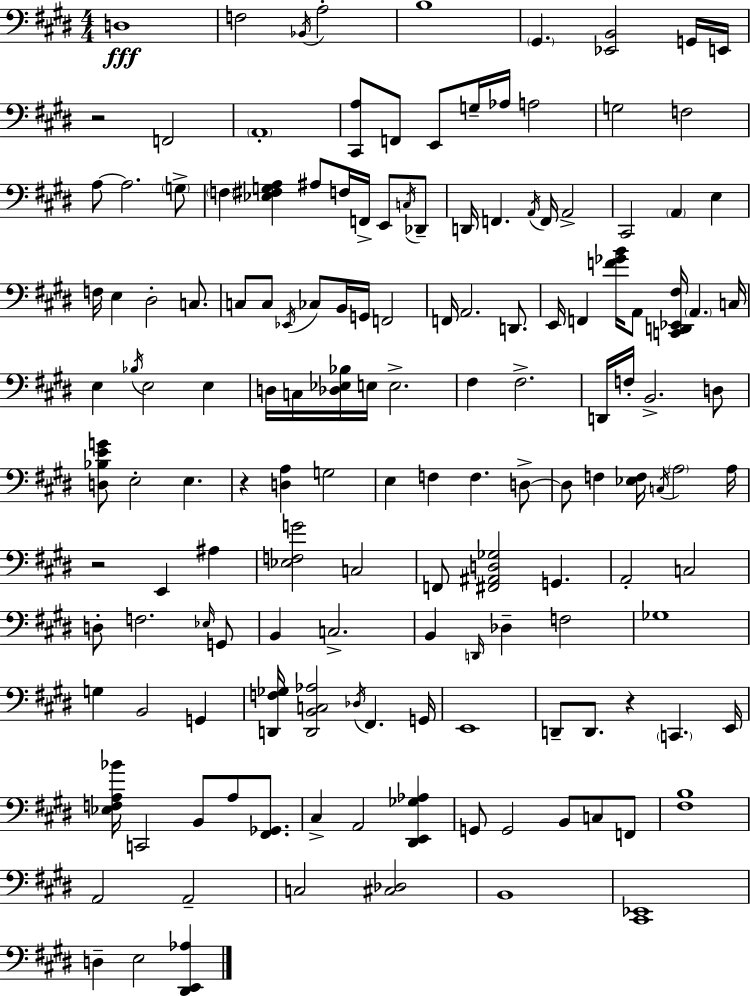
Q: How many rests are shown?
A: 4